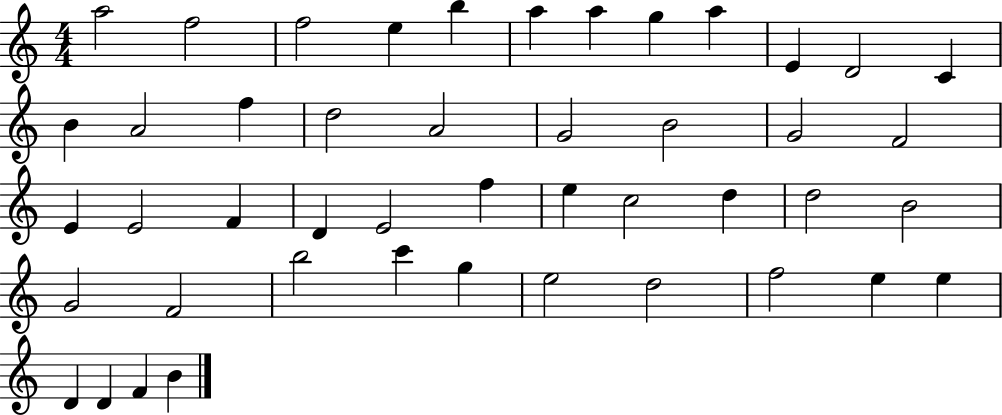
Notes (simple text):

A5/h F5/h F5/h E5/q B5/q A5/q A5/q G5/q A5/q E4/q D4/h C4/q B4/q A4/h F5/q D5/h A4/h G4/h B4/h G4/h F4/h E4/q E4/h F4/q D4/q E4/h F5/q E5/q C5/h D5/q D5/h B4/h G4/h F4/h B5/h C6/q G5/q E5/h D5/h F5/h E5/q E5/q D4/q D4/q F4/q B4/q